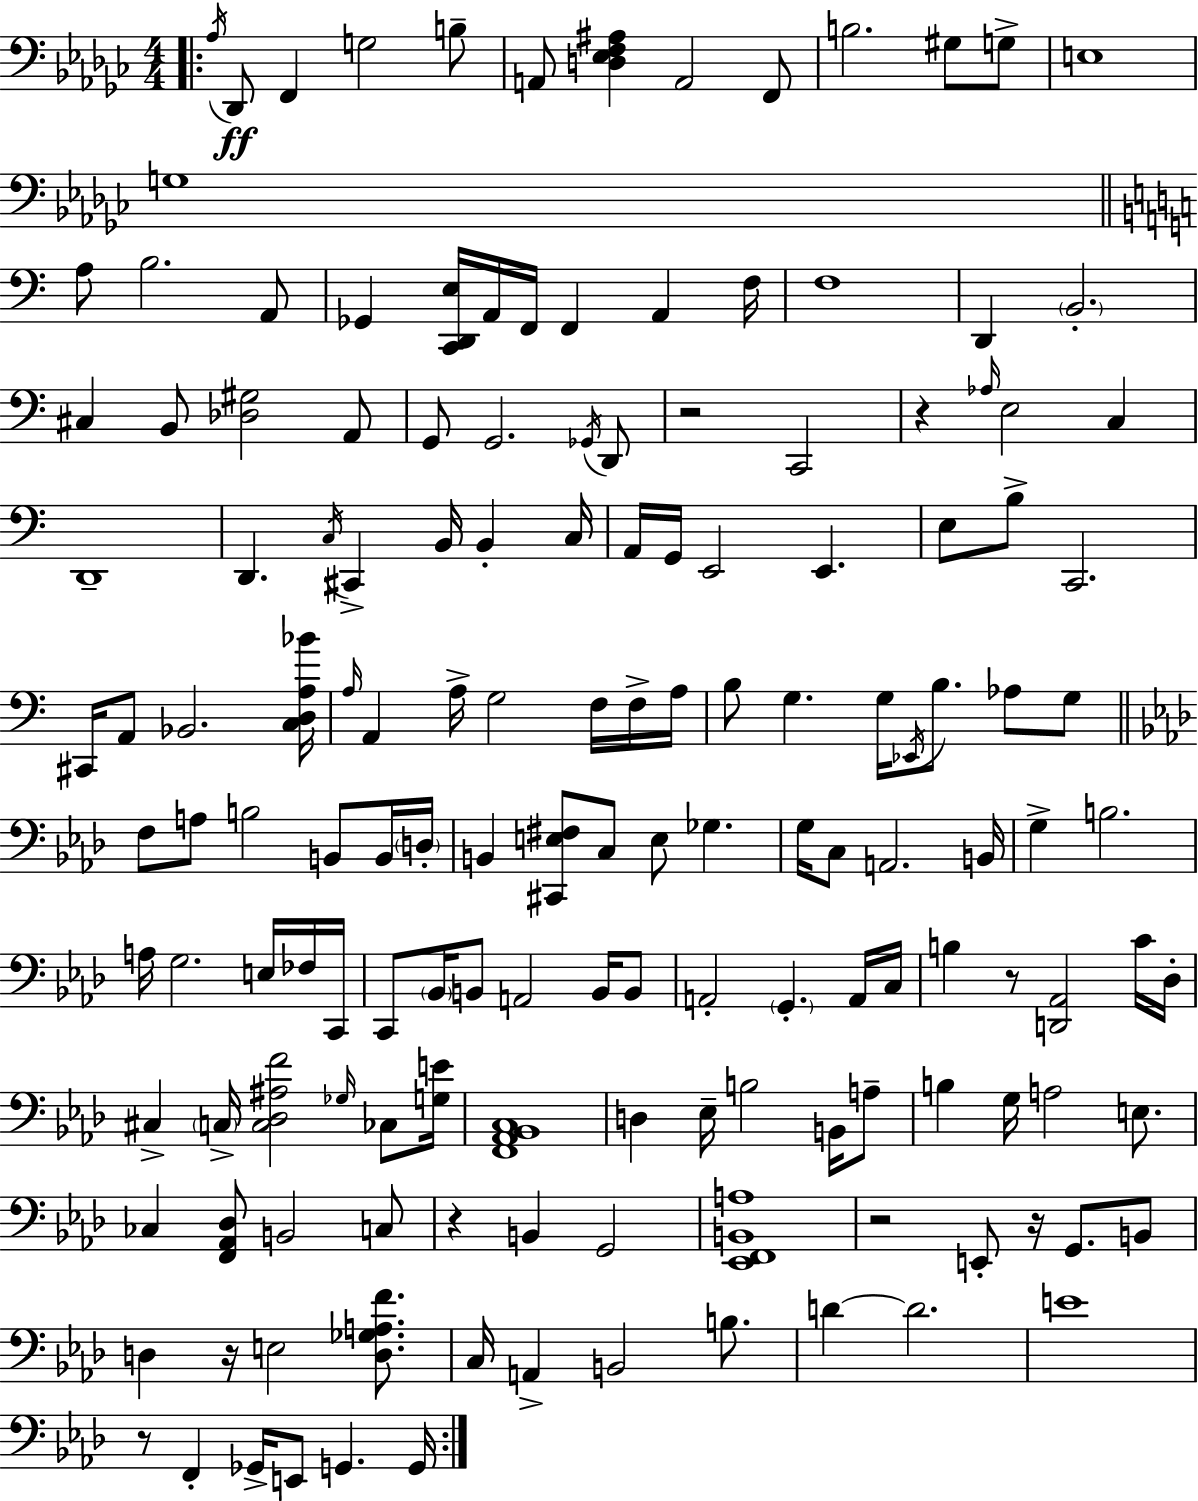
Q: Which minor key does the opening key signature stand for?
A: Eb minor